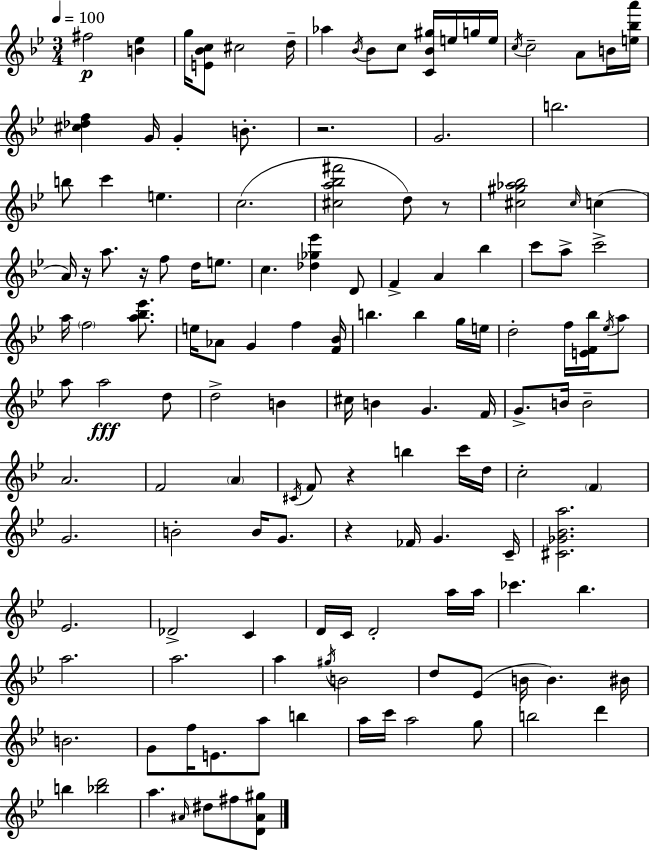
F#5/h [B4,Eb5]/q G5/s [E4,Bb4,C5]/e C#5/h D5/s Ab5/q {Bb4/s} Bb4/e C5/e [C4,Bb4,G#5]/s E5/s G5/s E5/s {C5/s} C5/h A4/e B4/s [E5,Bb5,A6]/s [C#5,Db5,F5]/q G4/s G4/q B4/e. R/h. G4/h. B5/h. B5/e C6/q E5/q. C5/h. [C#5,A5,Bb5,F#6]/h D5/e R/e [C#5,G#5,Ab5,Bb5]/h {C#5/s} C5/q A4/s R/s A5/e. R/s F5/e D5/s E5/e. C5/q. [Db5,Gb5,Eb6]/q D4/e F4/q A4/q Bb5/q C6/e A5/e C6/h A5/s F5/h [A5,Bb5,Eb6]/e. E5/s Ab4/e G4/q F5/q [F4,Bb4]/s B5/q. B5/q G5/s E5/s D5/h F5/s [E4,F4,Bb5]/s {Eb5/s} A5/e A5/e A5/h D5/e D5/h B4/q C#5/s B4/q G4/q. F4/s G4/e. B4/s B4/h A4/h. F4/h A4/q {C#4/s} F4/e R/q B5/q C6/s D5/s C5/h F4/q G4/h. B4/h B4/s G4/e. R/q Fb4/s G4/q. C4/s [C#4,Gb4,Bb4,A5]/h. Eb4/h. Db4/h C4/q D4/s C4/s D4/h A5/s A5/s Cb6/q. Bb5/q. A5/h. A5/h. A5/q {G#5/s} B4/h D5/e Eb4/e B4/s B4/q. B#4/s B4/h. G4/e F5/s E4/e. A5/e B5/q A5/s C6/s A5/h G5/e B5/h D6/q B5/q [Bb5,D6]/h A5/q. {A#4/s} D#5/e F#5/e [D4,A#4,G#5]/e